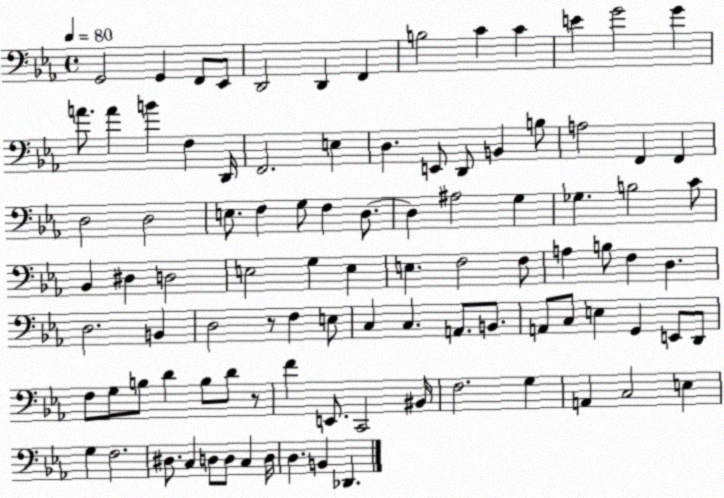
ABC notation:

X:1
T:
M:C
L:1/8
Q:1/4=80
K:Eb clef=bass
G,,4 G,,2 F,, E,, | D,,4 D,,2 F,,2 | =B,4 C2 C2 | =E2 G4 G2 |
=A3/2 =A2 =B2 F,2 D,,/2 | F,,6 =E,2 | D,3 =E,, D,, =B,,2 =B, | =A,4 F,,2 F,,2 |
D,4 D,4 | =E,3/2 F,2 G, F,2 D,3/2- | D,2 ^A,4 G,2 | _G,3 =B,4 C |
B,,2 ^D,2 =D,4 | =E,4 G,2 =E,2 | =E,3 F,4 F, | =A,2 =B, F,2 D,3 |
D,6 =B,,2 | D,4 z F,2 =E, | C,2 C,3 =A,,3/2 =B,,3/2 | =A,, C, =E,2 G,,2 =E,, D,, |
F, G, =B, D2 =B, D z | F2 =E,,3/2 C,,4 ^B,,/2 | F,6 G,2 | =A,,2 C,4 =E,2 |
G,2 F,6 | ^D,3/2 C,2 =D, =D, C,2 =D,/2 | D,3 =B,,2 _D,,3 |]